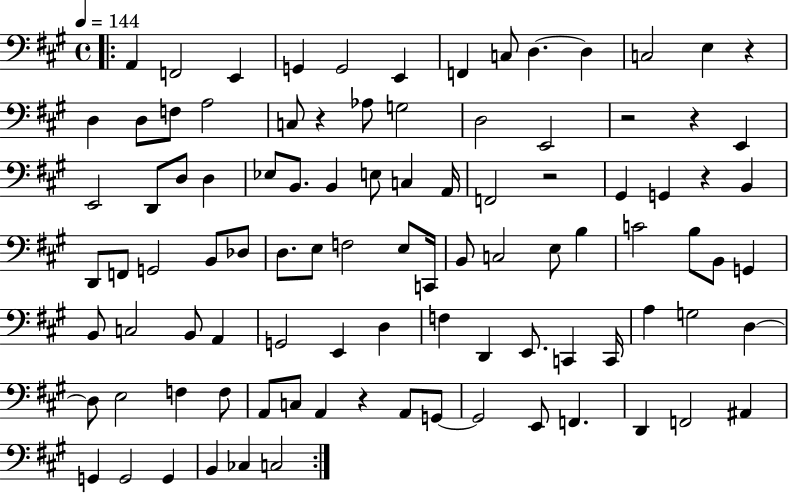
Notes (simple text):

A2/q F2/h E2/q G2/q G2/h E2/q F2/q C3/e D3/q. D3/q C3/h E3/q R/q D3/q D3/e F3/e A3/h C3/e R/q Ab3/e G3/h D3/h E2/h R/h R/q E2/q E2/h D2/e D3/e D3/q Eb3/e B2/e. B2/q E3/e C3/q A2/s F2/h R/h G#2/q G2/q R/q B2/q D2/e F2/e G2/h B2/e Db3/e D3/e. E3/e F3/h E3/e C2/s B2/e C3/h E3/e B3/q C4/h B3/e B2/e G2/q B2/e C3/h B2/e A2/q G2/h E2/q D3/q F3/q D2/q E2/e. C2/q C2/s A3/q G3/h D3/q D3/e E3/h F3/q F3/e A2/e C3/e A2/q R/q A2/e G2/e G2/h E2/e F2/q. D2/q F2/h A#2/q G2/q G2/h G2/q B2/q Cb3/q C3/h